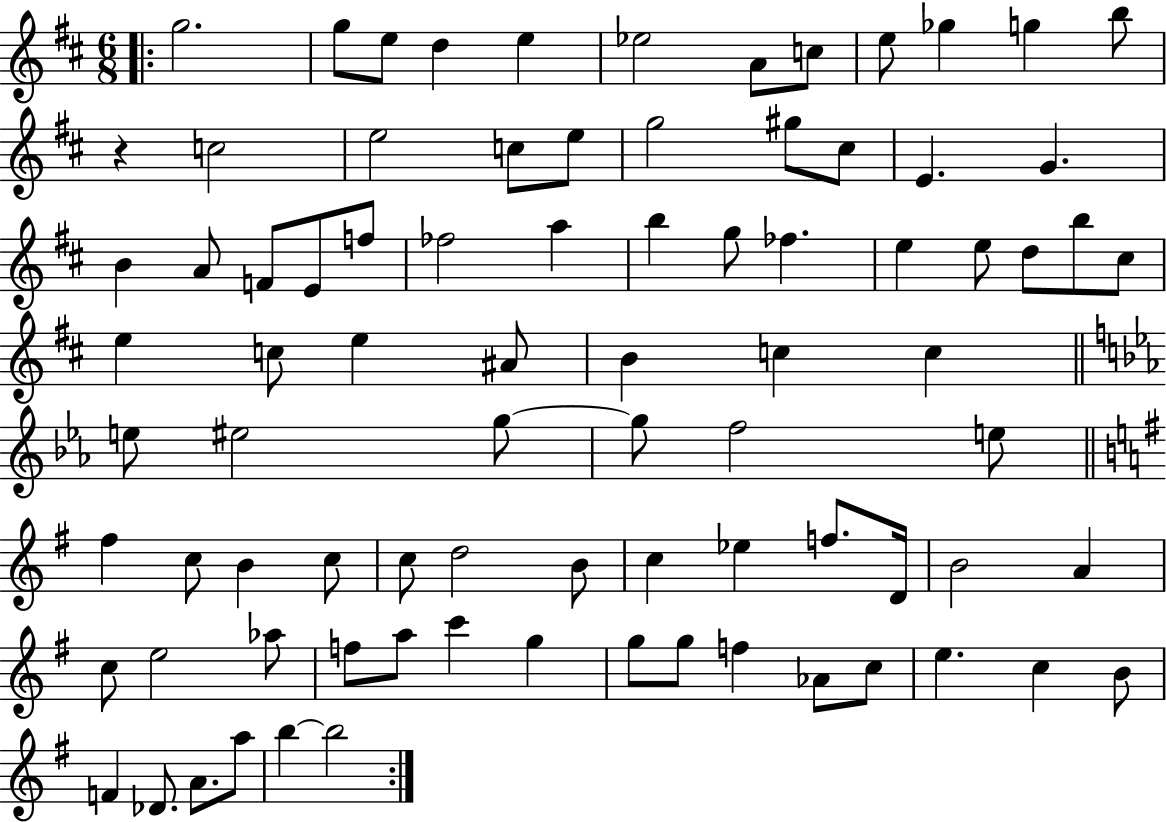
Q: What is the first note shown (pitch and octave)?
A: G5